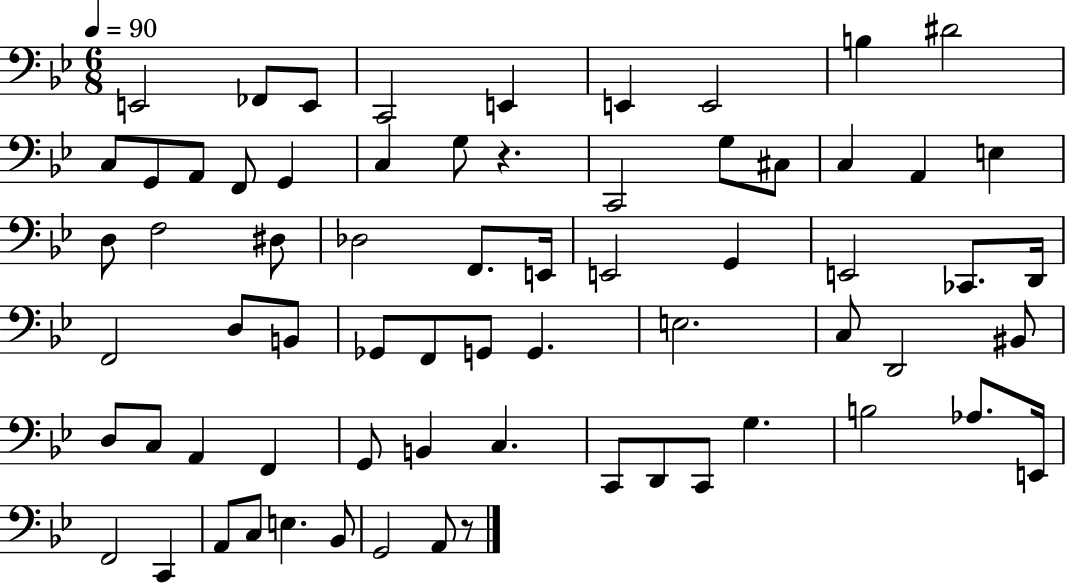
E2/h Fb2/e E2/e C2/h E2/q E2/q E2/h B3/q D#4/h C3/e G2/e A2/e F2/e G2/q C3/q G3/e R/q. C2/h G3/e C#3/e C3/q A2/q E3/q D3/e F3/h D#3/e Db3/h F2/e. E2/s E2/h G2/q E2/h Cb2/e. D2/s F2/h D3/e B2/e Gb2/e F2/e G2/e G2/q. E3/h. C3/e D2/h B#2/e D3/e C3/e A2/q F2/q G2/e B2/q C3/q. C2/e D2/e C2/e G3/q. B3/h Ab3/e. E2/s F2/h C2/q A2/e C3/e E3/q. Bb2/e G2/h A2/e R/e